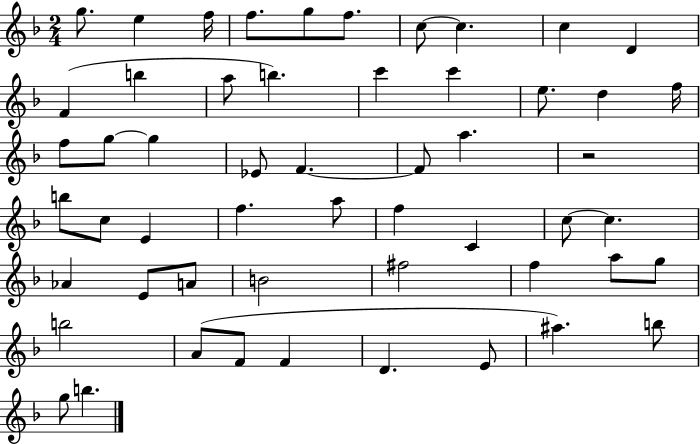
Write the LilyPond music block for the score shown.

{
  \clef treble
  \numericTimeSignature
  \time 2/4
  \key f \major
  g''8. e''4 f''16 | f''8. g''8 f''8. | c''8~ c''4. | c''4 d'4 | \break f'4( b''4 | a''8 b''4.) | c'''4 c'''4 | e''8. d''4 f''16 | \break f''8 g''8~ g''4 | ees'8 f'4.~ | f'8 a''4. | r2 | \break b''8 c''8 e'4 | f''4. a''8 | f''4 c'4 | c''8~ c''4. | \break aes'4 e'8 a'8 | b'2 | fis''2 | f''4 a''8 g''8 | \break b''2 | a'8( f'8 f'4 | d'4. e'8 | ais''4.) b''8 | \break g''8 b''4. | \bar "|."
}